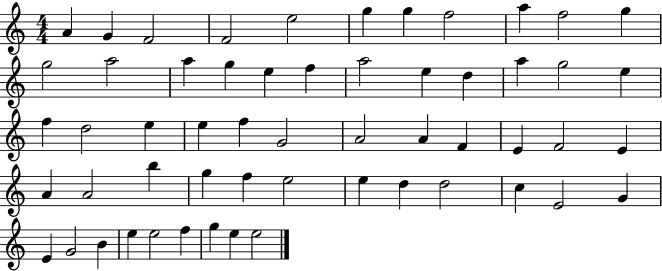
{
  \clef treble
  \numericTimeSignature
  \time 4/4
  \key c \major
  a'4 g'4 f'2 | f'2 e''2 | g''4 g''4 f''2 | a''4 f''2 g''4 | \break g''2 a''2 | a''4 g''4 e''4 f''4 | a''2 e''4 d''4 | a''4 g''2 e''4 | \break f''4 d''2 e''4 | e''4 f''4 g'2 | a'2 a'4 f'4 | e'4 f'2 e'4 | \break a'4 a'2 b''4 | g''4 f''4 e''2 | e''4 d''4 d''2 | c''4 e'2 g'4 | \break e'4 g'2 b'4 | e''4 e''2 f''4 | g''4 e''4 e''2 | \bar "|."
}